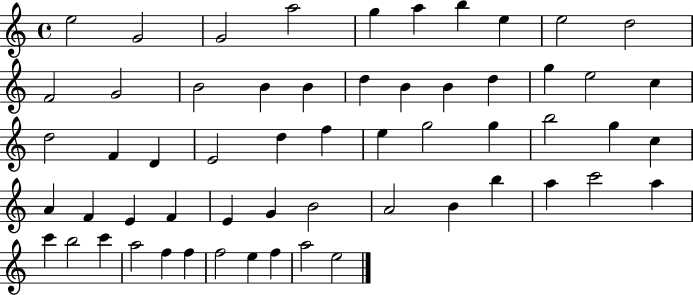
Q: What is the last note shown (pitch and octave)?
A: E5